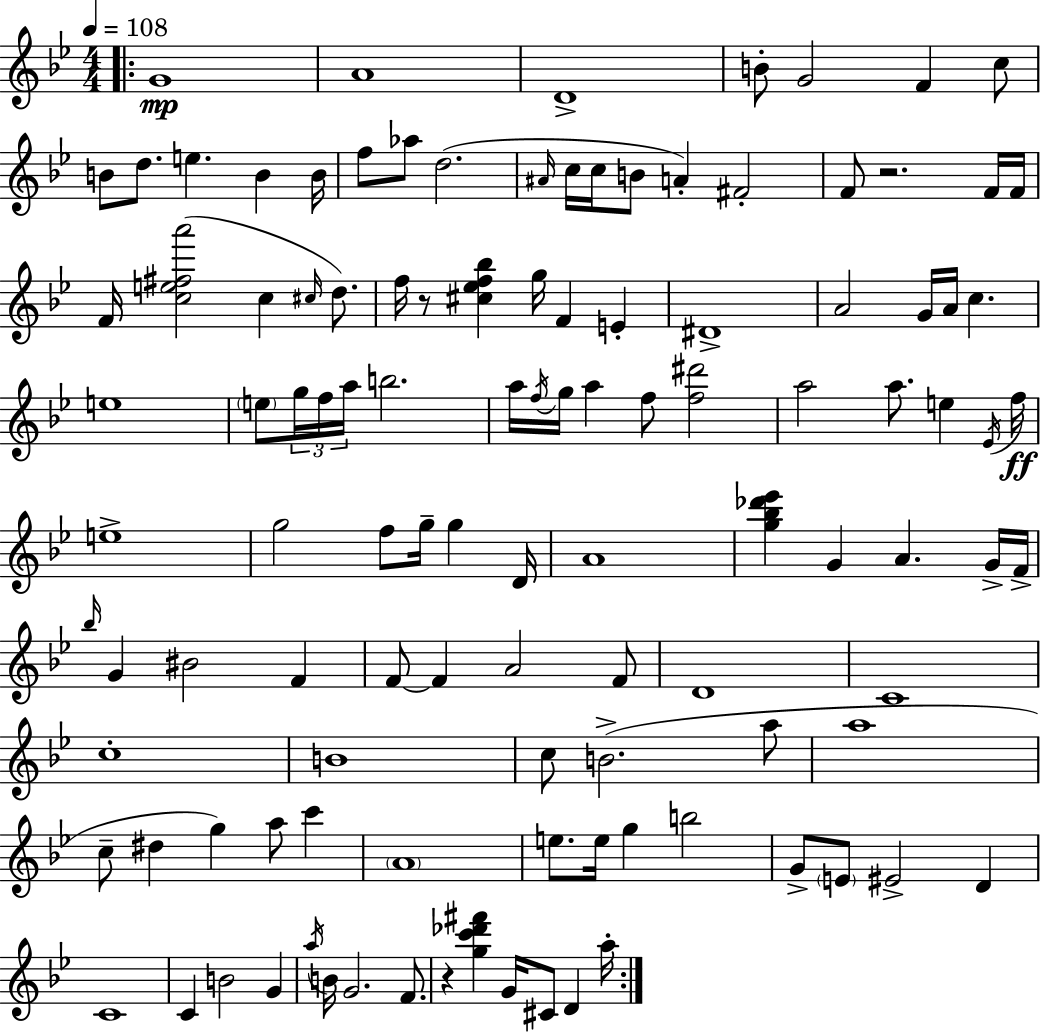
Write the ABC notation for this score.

X:1
T:
M:4/4
L:1/8
Q:1/4=108
K:Gm
|: !mp!G8 | A8 | !accent!D8 | .=B G4 F2 c |
=B d3/2 =e3 =B2 =B/2 | f _a (d6 | {^A/2} c/2 c/2 =B .=A2) .^F4 | F z6 F/2 F/2 |
F/2 ([c=e^fa']4 c2 {^c/2} d3/2) | f/2 z [^cefb]2 g/2 F2 .=E2 | !accent!^D8 | A4 G/2 A/2 c3 |
=e8 | =e (3g/2 f/2 a/2 =b6 | a/2 {/f/2} g/2 a2 f [f^d']4 | a4 a3/2 =e2 {/_E/2} !ff!f/2 |
!accent!=e8 | g4 f !tenuto!g/2 g2 D/2 | A8 | [gb_d'e']2 G2 A3 !accent!G/2 !accent!F/2 |
{b/2} G2 ^B4 F2 | F- F2 A4 F | D8 | C8 |
.c8 | =B8 | c (!accent!=B6 a | a8 |
!tenuto!c ^d2 g2) a c'2 | A8 | =e3/2 =e/2 g2 =b4 | !accent!G =E !accent!^E4 D2 |
C8 | C2 =B4 G2 | {/a/2} =B/2 G6 F3/2 | z2 [gc'_d'^f']2 G/2 ^C =D2 .a/2 :|